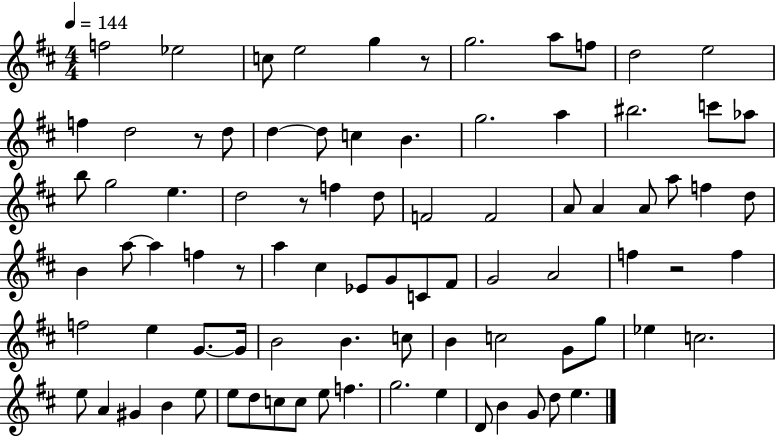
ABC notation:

X:1
T:
M:4/4
L:1/8
Q:1/4=144
K:D
=f4 _e4 | =c e4 g2 z | g6 a =f | d4 e4 |
=f2 d4 z d | d2- d =c2 B3 | g6 a2 | ^b6 =c' _a |
b g4 e3 | d4 z =f2 d | =F4 =F4 | A A2 A a =f2 d |
B2 a- a2 =f2 z | a2 c2 _E G =C F | G4 A4 | =f2 z4 =f2 |
=f4 e2 G3/2- G/2 | B4 B3 =c | B2 =c4 G g | _e2 =c6 |
e A2 ^G2 B2 e | e d =c =c e =f3 | g6 e2 | D B2 G d e3 |]